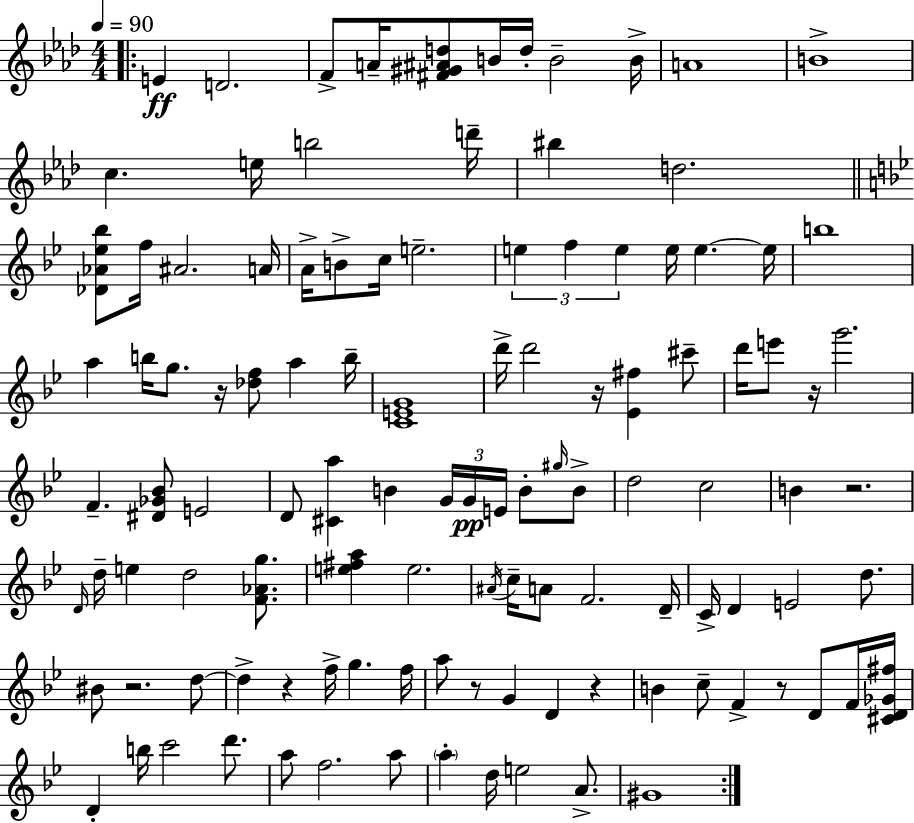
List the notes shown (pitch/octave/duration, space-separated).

E4/q D4/h. F4/e A4/s [F#4,G#4,A#4,D5]/e B4/s D5/s B4/h B4/s A4/w B4/w C5/q. E5/s B5/h D6/s B#5/q D5/h. [Db4,Ab4,Eb5,Bb5]/e F5/s A#4/h. A4/s A4/s B4/e C5/s E5/h. 3(E5/q F5/q E5/q) E5/s E5/q. E5/s B5/w A5/q B5/s G5/e. R/s [Db5,F5]/e A5/q B5/s [C4,E4,G4]/w D6/s D6/h R/s [Eb4,F#5]/q C#6/e D6/s E6/e R/s G6/h. F4/q. [D#4,Gb4,Bb4]/e E4/h D4/e [C#4,A5]/q B4/q 3(G4/s G4/s E4/s) B4/e {G#5/s} B4/e D5/h C5/h B4/q R/h. {D4/s} D5/s E5/q D5/h [F4,Ab4,G5]/e. [E5,F#5,A5]/q E5/h. {A#4/s} C5/s A4/e F4/h. D4/s C4/s D4/q E4/h D5/e. B#4/e R/h. D5/e D5/q R/q F5/s G5/q. F5/s A5/e R/e G4/q D4/q R/q B4/q C5/e F4/q R/e D4/e F4/s [C#4,D4,Gb4,F#5]/s D4/q B5/s C6/h D6/e. A5/e F5/h. A5/e A5/q D5/s E5/h A4/e. G#4/w